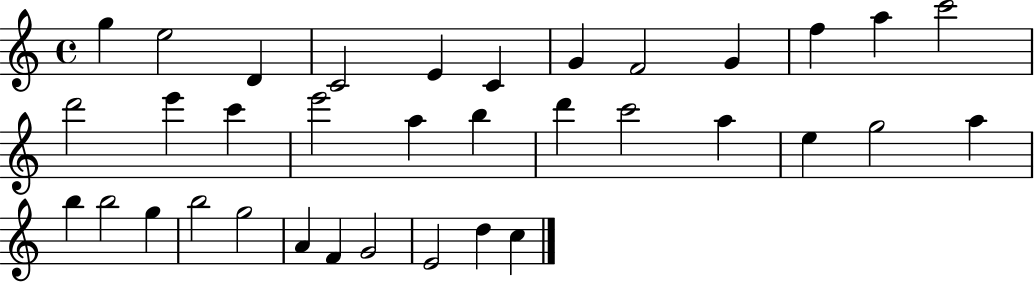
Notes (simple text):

G5/q E5/h D4/q C4/h E4/q C4/q G4/q F4/h G4/q F5/q A5/q C6/h D6/h E6/q C6/q E6/h A5/q B5/q D6/q C6/h A5/q E5/q G5/h A5/q B5/q B5/h G5/q B5/h G5/h A4/q F4/q G4/h E4/h D5/q C5/q